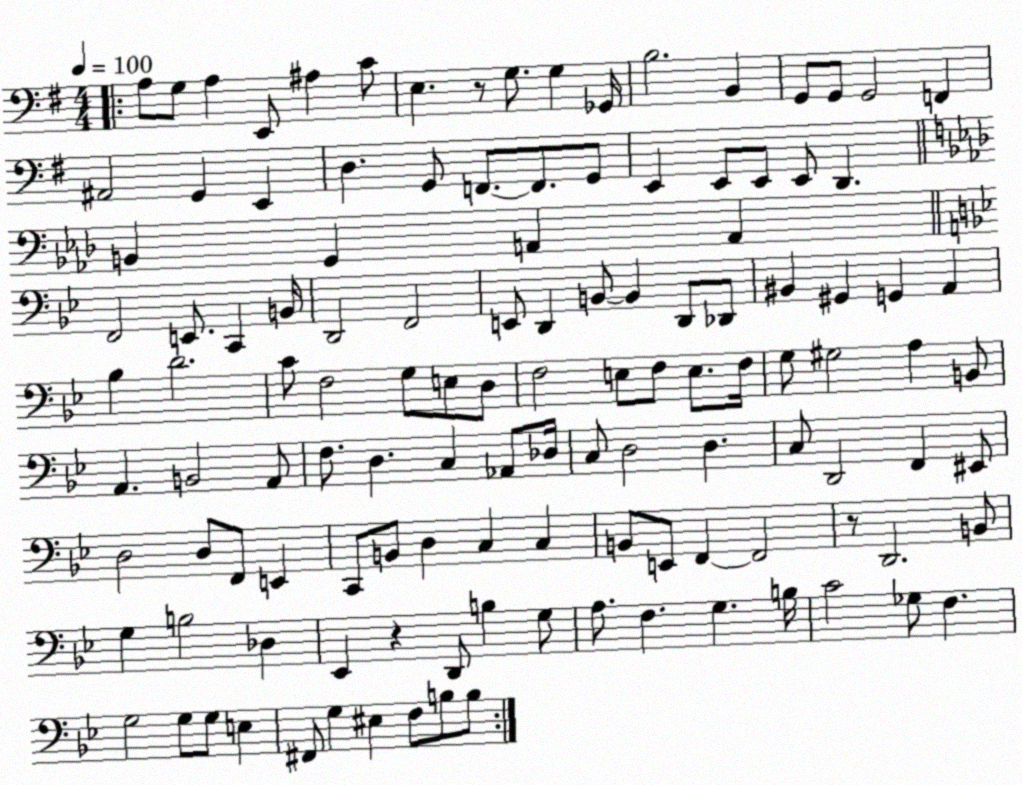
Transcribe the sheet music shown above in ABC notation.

X:1
T:
M:4/4
L:1/8
Q:1/4=100
K:G clef=bass
|: A, G, A,2 E,, ^A,2 C | E,3 z G,3/2 G,2 _G,,/2 | B,6 B,,2 | G,, G,, G,,4 =F,,2 |
^A,,4 G,,2 E,,2 | D,3 G,, =F,,3/2- =F,,3/2 G,, | E,,2 E,, E,, E,, D,,3 ||
K:Ab clef=bass
=B,,2 G,,2 =A,,2 =A,,2 ||
K:Bb clef=bass
F,,4 =E,,3/2 C,,2 =B,,/2 | D,,4 F,,4 | =E,, D,,2 =B,,- =B,,2 D,, _D,, | ^B,,2 ^G,,2 =G,,2 A,,2 |
B,2 D6 | C F,4 G, =E, D, | F,4 =E, F, =E,3/2 F,/2 | G, ^G,4 A,2 =B,, |
A,,3 =B,,4 A,, | F,3/2 D,3 C,2 _A,, _D,/2 | C, D,4 D,3 | C, D,,4 F,,2 ^E,, |
D,4 D, F,, =E,,2 | C,, =B,, D,2 C,2 C,2 | =B,, =E,, F,,2- F,,4 | z D,,6 =B,, |
G,2 =B,4 _D,2 | E,,2 z2 D,, =B,2 G, | A,3/2 F,3 G,3 =B,/2 | C4 _G, F,3 |
G,4 G, G, =E,2 | ^F,, G,2 ^E,2 =F, =B, =B, :|